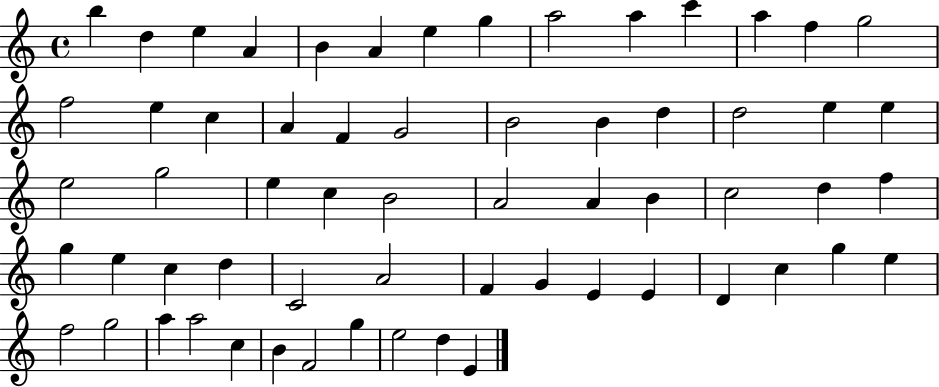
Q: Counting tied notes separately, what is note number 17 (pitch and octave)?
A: C5